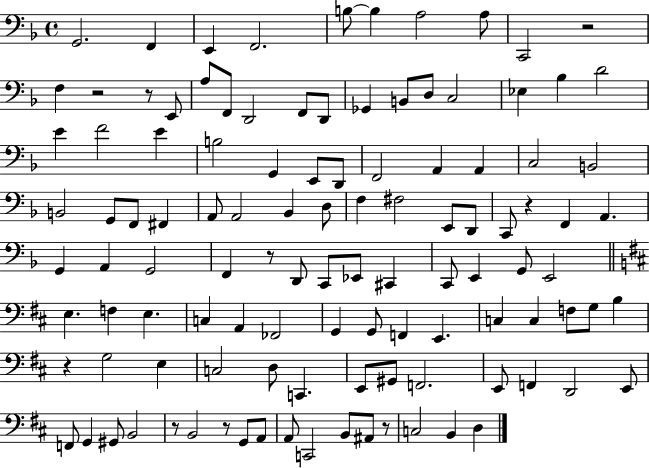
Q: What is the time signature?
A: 4/4